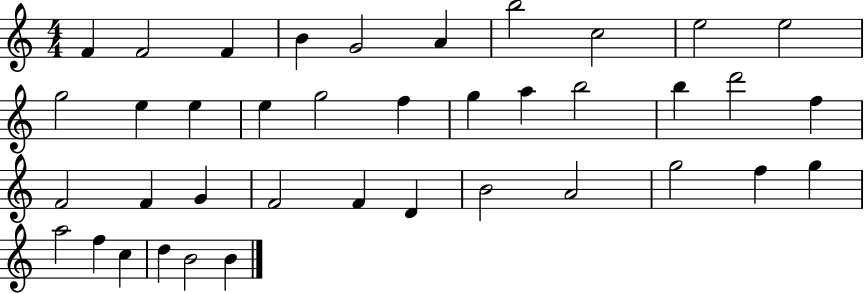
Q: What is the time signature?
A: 4/4